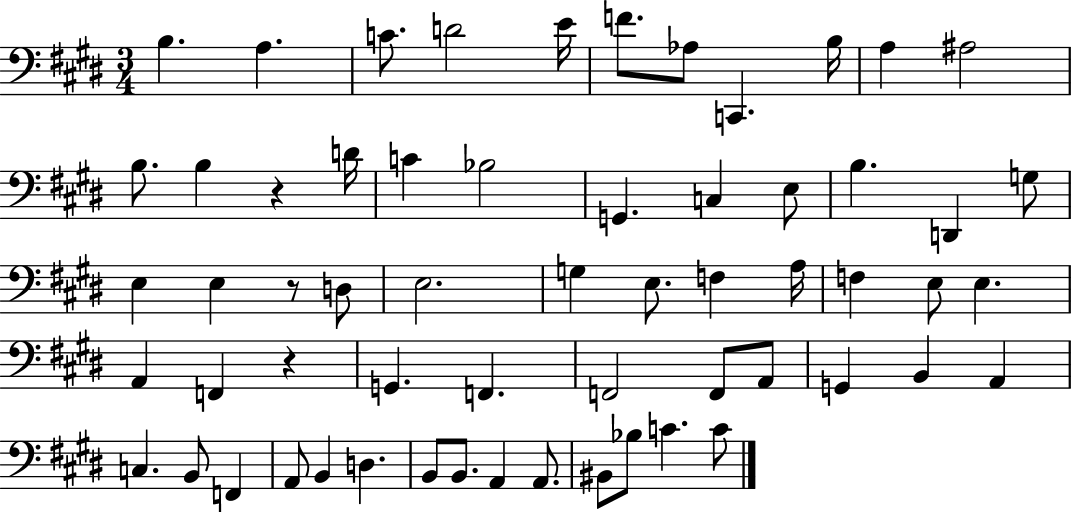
{
  \clef bass
  \numericTimeSignature
  \time 3/4
  \key e \major
  b4. a4. | c'8. d'2 e'16 | f'8. aes8 c,4. b16 | a4 ais2 | \break b8. b4 r4 d'16 | c'4 bes2 | g,4. c4 e8 | b4. d,4 g8 | \break e4 e4 r8 d8 | e2. | g4 e8. f4 a16 | f4 e8 e4. | \break a,4 f,4 r4 | g,4. f,4. | f,2 f,8 a,8 | g,4 b,4 a,4 | \break c4. b,8 f,4 | a,8 b,4 d4. | b,8 b,8. a,4 a,8. | bis,8 bes8 c'4. c'8 | \break \bar "|."
}